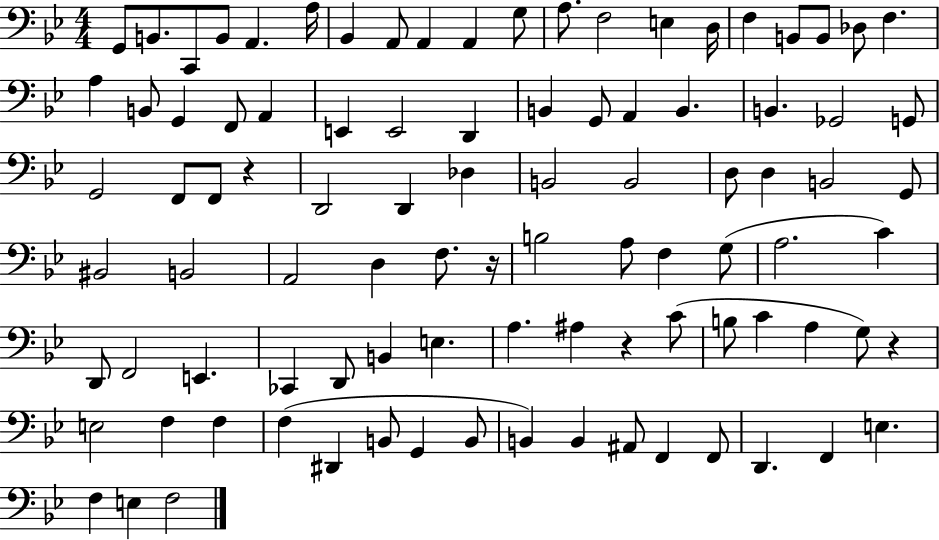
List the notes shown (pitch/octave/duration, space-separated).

G2/e B2/e. C2/e B2/e A2/q. A3/s Bb2/q A2/e A2/q A2/q G3/e A3/e. F3/h E3/q D3/s F3/q B2/e B2/e Db3/e F3/q. A3/q B2/e G2/q F2/e A2/q E2/q E2/h D2/q B2/q G2/e A2/q B2/q. B2/q. Gb2/h G2/e G2/h F2/e F2/e R/q D2/h D2/q Db3/q B2/h B2/h D3/e D3/q B2/h G2/e B#2/h B2/h A2/h D3/q F3/e. R/s B3/h A3/e F3/q G3/e A3/h. C4/q D2/e F2/h E2/q. Cb2/q D2/e B2/q E3/q. A3/q. A#3/q R/q C4/e B3/e C4/q A3/q G3/e R/q E3/h F3/q F3/q F3/q D#2/q B2/e G2/q B2/e B2/q B2/q A#2/e F2/q F2/e D2/q. F2/q E3/q. F3/q E3/q F3/h